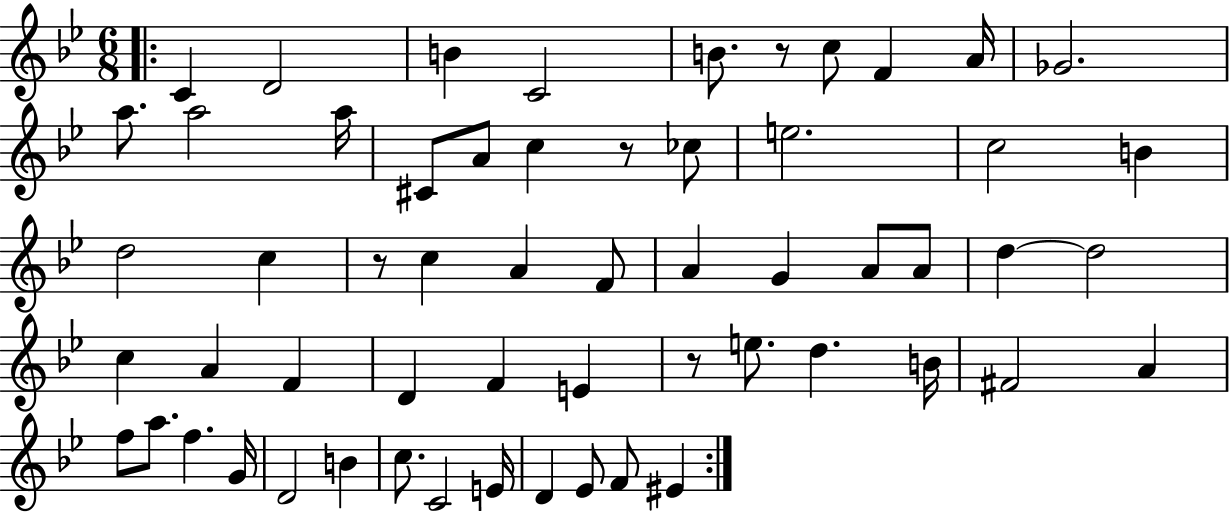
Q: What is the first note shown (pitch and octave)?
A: C4